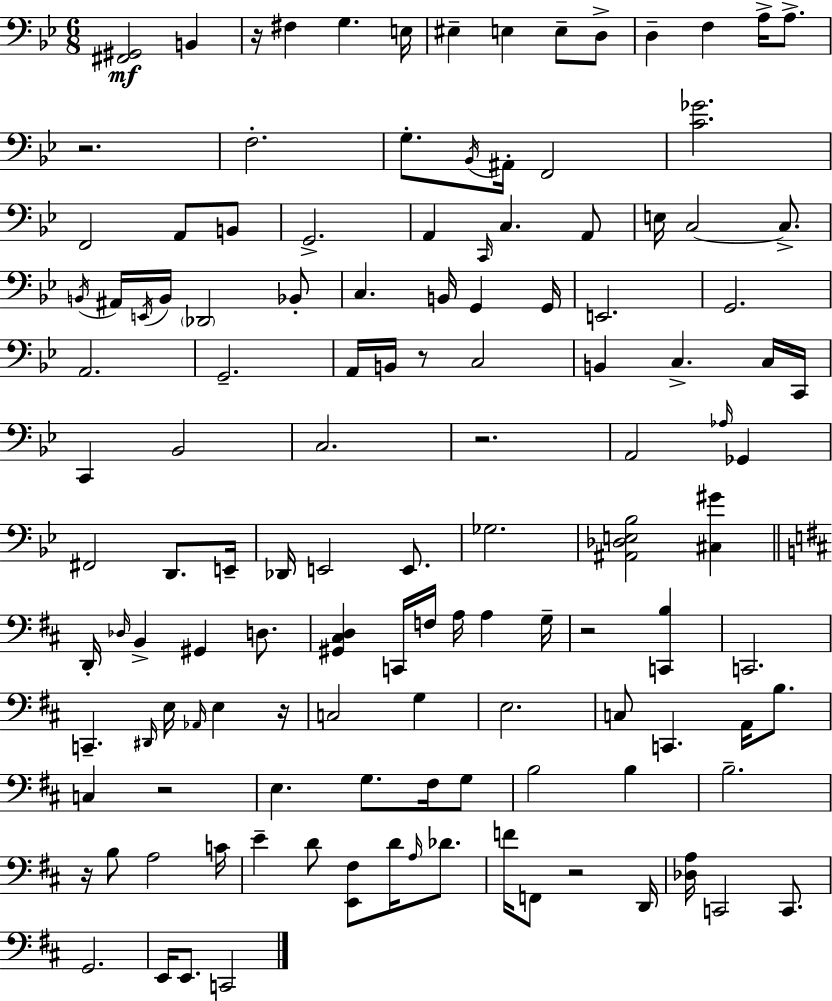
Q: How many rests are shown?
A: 9